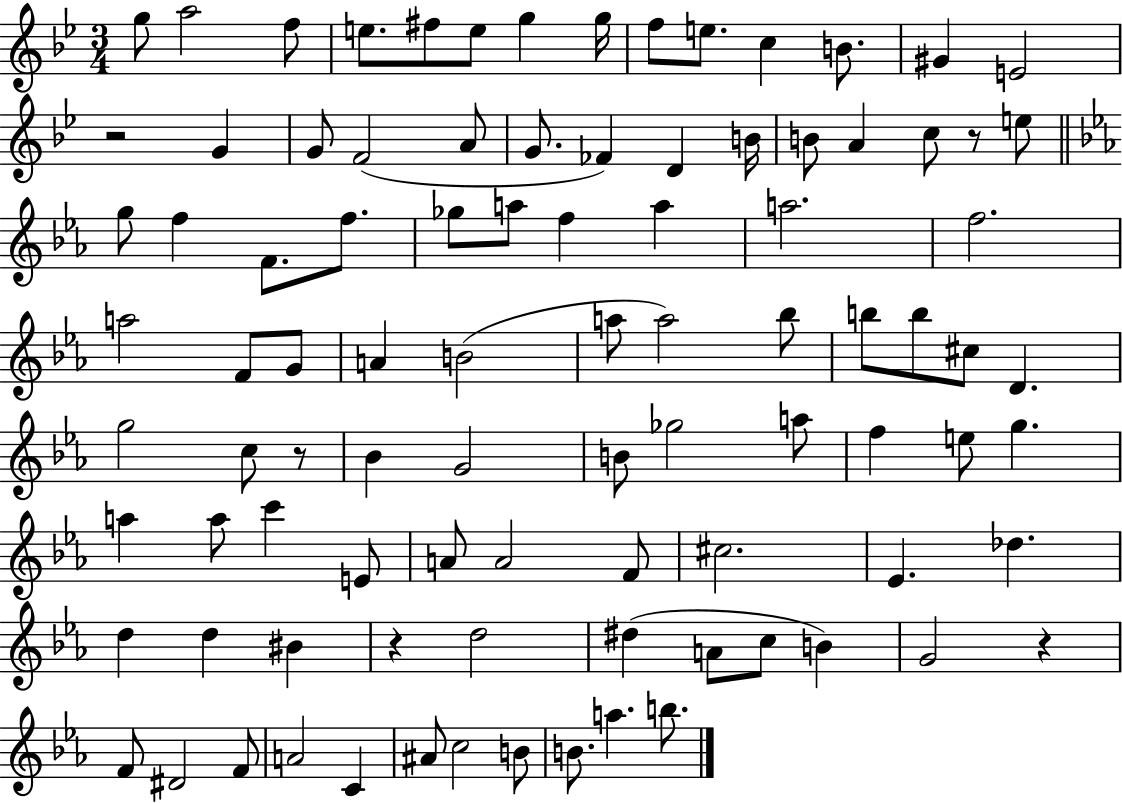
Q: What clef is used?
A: treble